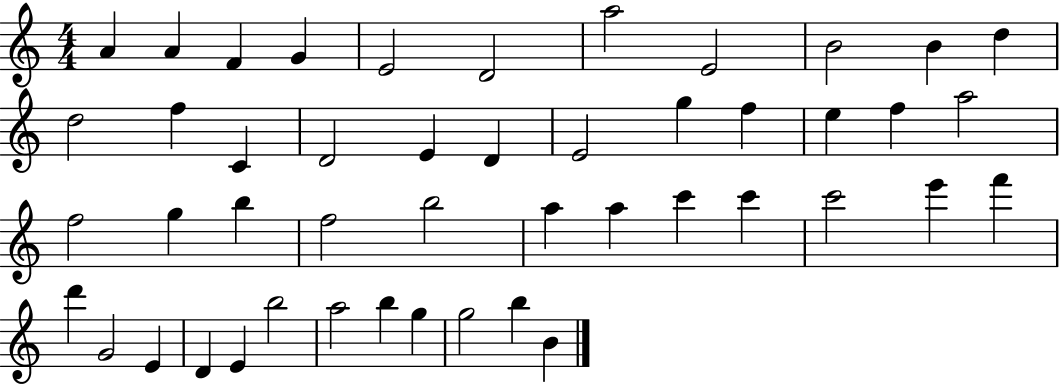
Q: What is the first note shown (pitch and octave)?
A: A4